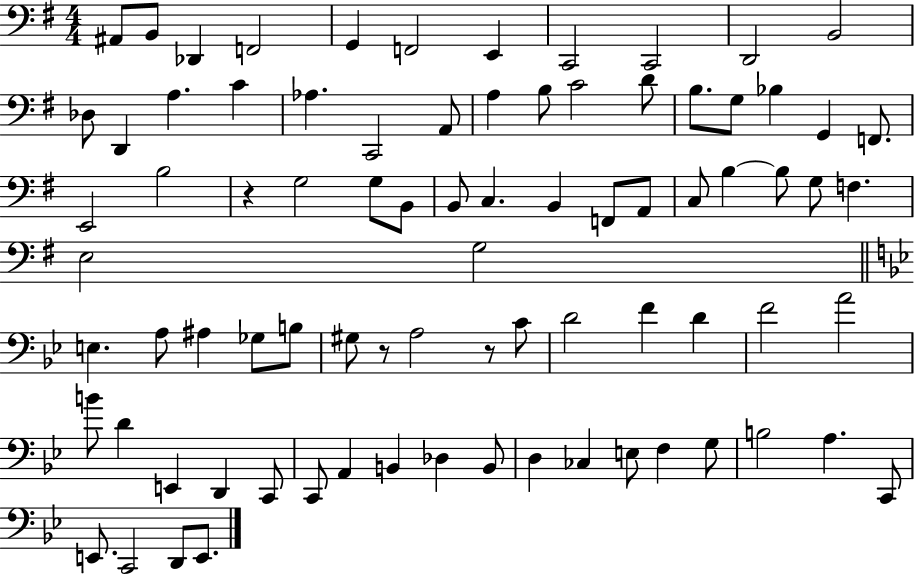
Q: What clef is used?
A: bass